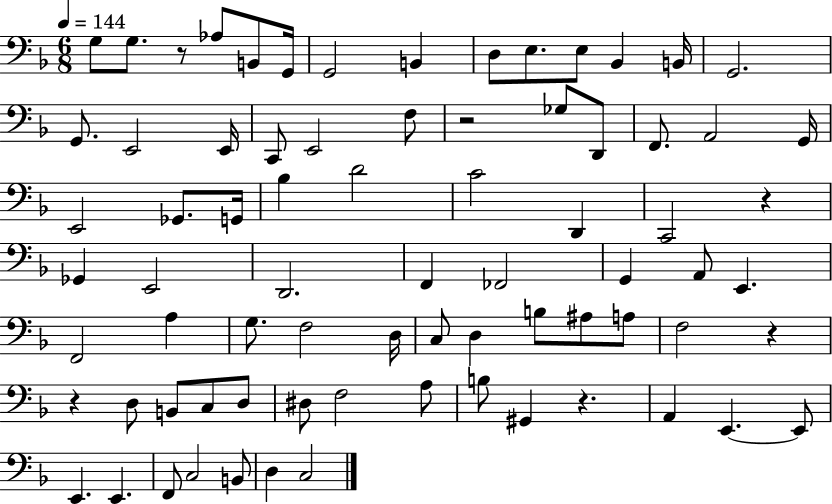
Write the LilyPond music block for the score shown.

{
  \clef bass
  \numericTimeSignature
  \time 6/8
  \key f \major
  \tempo 4 = 144
  g8 g8. r8 aes8 b,8 g,16 | g,2 b,4 | d8 e8. e8 bes,4 b,16 | g,2. | \break g,8. e,2 e,16 | c,8 e,2 f8 | r2 ges8 d,8 | f,8. a,2 g,16 | \break e,2 ges,8. g,16 | bes4 d'2 | c'2 d,4 | c,2 r4 | \break ges,4 e,2 | d,2. | f,4 fes,2 | g,4 a,8 e,4. | \break f,2 a4 | g8. f2 d16 | c8 d4 b8 ais8 a8 | f2 r4 | \break r4 d8 b,8 c8 d8 | dis8 f2 a8 | b8 gis,4 r4. | a,4 e,4.~ e,8 | \break e,4. e,4. | f,8 c2 b,8 | d4 c2 | \bar "|."
}